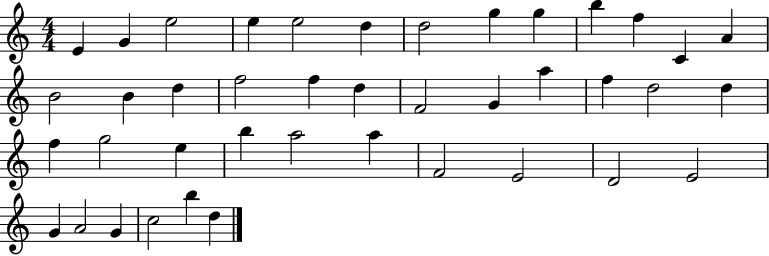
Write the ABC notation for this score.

X:1
T:
M:4/4
L:1/8
K:C
E2 G2 e4 | e2 e4 d2 | d4 g2 g2 | b2 f2 C2 A2 |
B4 B2 d2 | f4 f2 d2 | F4 G2 a2 | f2 d4 d2 |
f2 g4 e2 | b2 a4 a2 | F4 E4 | D4 E4 |
G2 A4 G2 | c4 b2 d2 |]